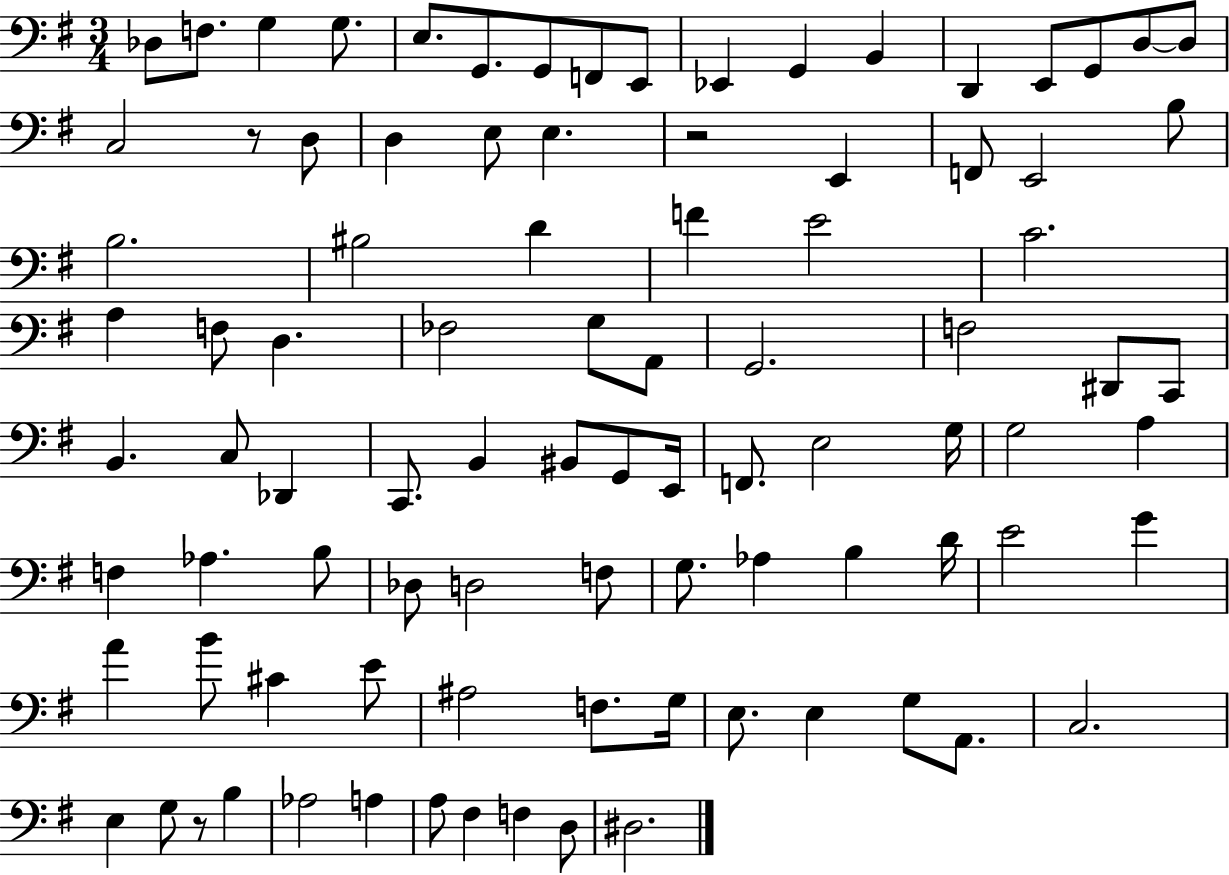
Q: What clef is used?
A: bass